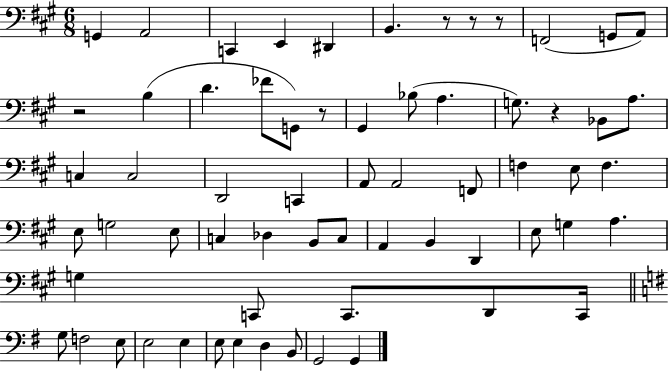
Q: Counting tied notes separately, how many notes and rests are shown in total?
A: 64